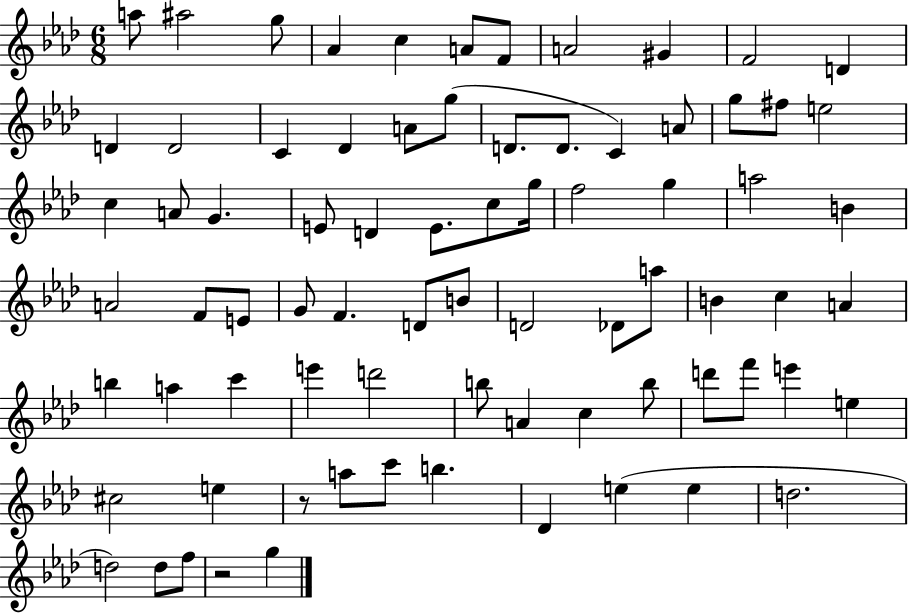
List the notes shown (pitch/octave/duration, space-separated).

A5/e A#5/h G5/e Ab4/q C5/q A4/e F4/e A4/h G#4/q F4/h D4/q D4/q D4/h C4/q Db4/q A4/e G5/e D4/e. D4/e. C4/q A4/e G5/e F#5/e E5/h C5/q A4/e G4/q. E4/e D4/q E4/e. C5/e G5/s F5/h G5/q A5/h B4/q A4/h F4/e E4/e G4/e F4/q. D4/e B4/e D4/h Db4/e A5/e B4/q C5/q A4/q B5/q A5/q C6/q E6/q D6/h B5/e A4/q C5/q B5/e D6/e F6/e E6/q E5/q C#5/h E5/q R/e A5/e C6/e B5/q. Db4/q E5/q E5/q D5/h. D5/h D5/e F5/e R/h G5/q